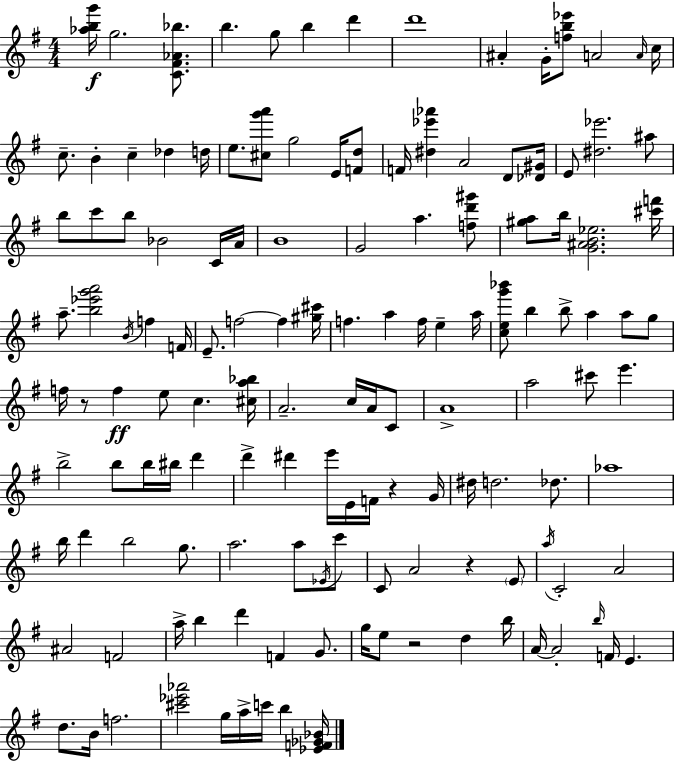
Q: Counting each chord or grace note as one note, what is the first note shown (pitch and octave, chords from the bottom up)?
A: [Ab5,B5,G6]